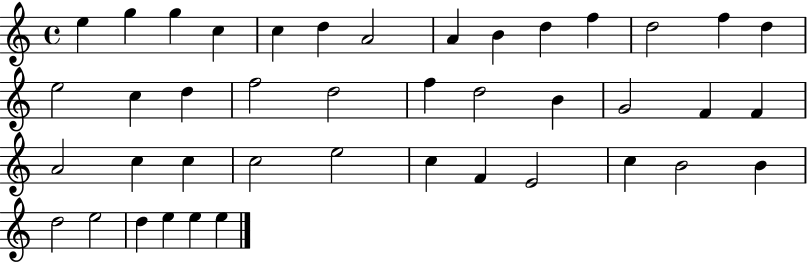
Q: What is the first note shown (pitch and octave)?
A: E5